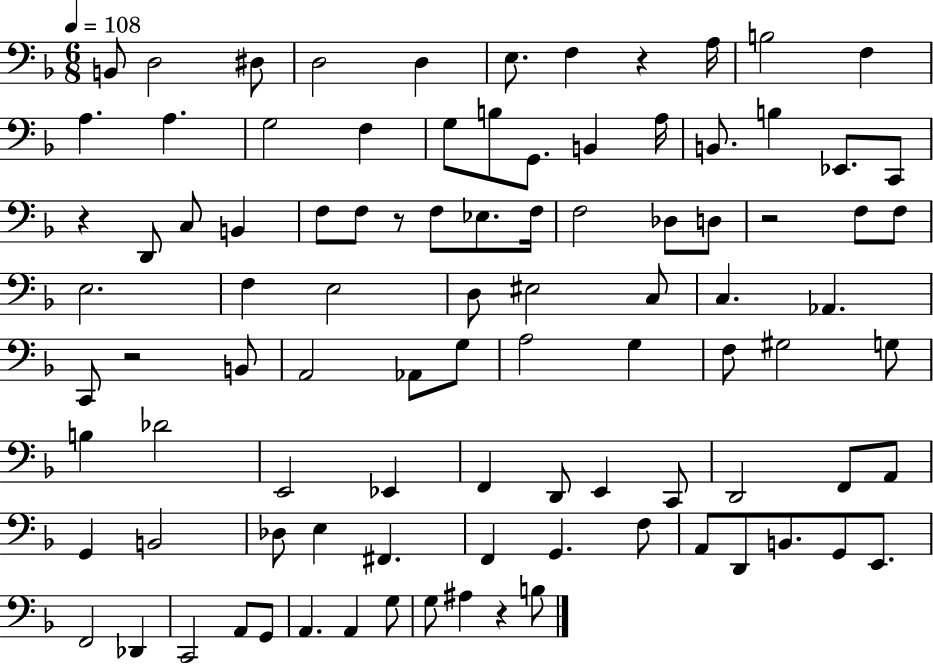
B2/e D3/h D#3/e D3/h D3/q E3/e. F3/q R/q A3/s B3/h F3/q A3/q. A3/q. G3/h F3/q G3/e B3/e G2/e. B2/q A3/s B2/e. B3/q Eb2/e. C2/e R/q D2/e C3/e B2/q F3/e F3/e R/e F3/e Eb3/e. F3/s F3/h Db3/e D3/e R/h F3/e F3/e E3/h. F3/q E3/h D3/e E#3/h C3/e C3/q. Ab2/q. C2/e R/h B2/e A2/h Ab2/e G3/e A3/h G3/q F3/e G#3/h G3/e B3/q Db4/h E2/h Eb2/q F2/q D2/e E2/q C2/e D2/h F2/e A2/e G2/q B2/h Db3/e E3/q F#2/q. F2/q G2/q. F3/e A2/e D2/e B2/e. G2/e E2/e. F2/h Db2/q C2/h A2/e G2/e A2/q. A2/q G3/e G3/e A#3/q R/q B3/e